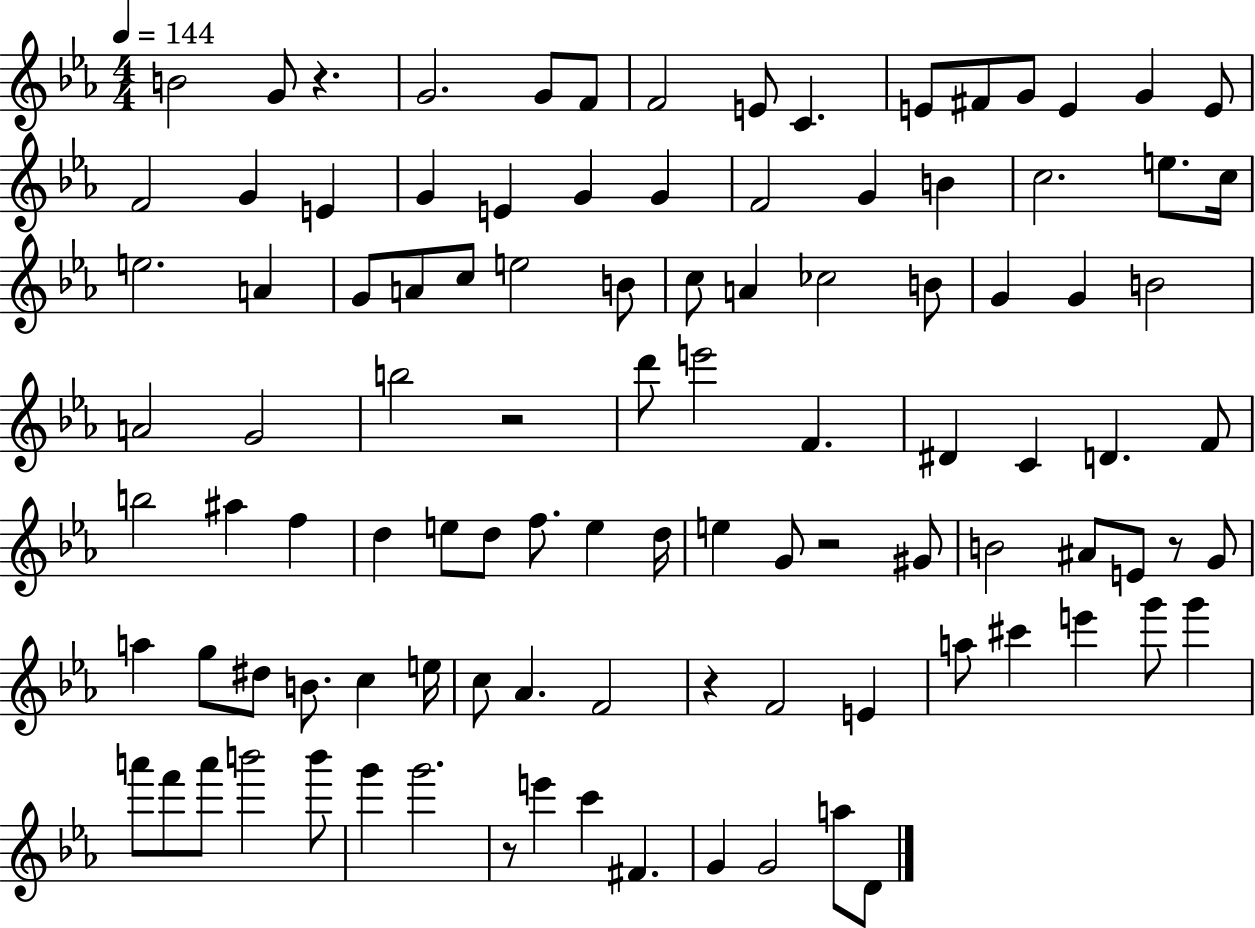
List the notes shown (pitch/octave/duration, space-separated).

B4/h G4/e R/q. G4/h. G4/e F4/e F4/h E4/e C4/q. E4/e F#4/e G4/e E4/q G4/q E4/e F4/h G4/q E4/q G4/q E4/q G4/q G4/q F4/h G4/q B4/q C5/h. E5/e. C5/s E5/h. A4/q G4/e A4/e C5/e E5/h B4/e C5/e A4/q Cb5/h B4/e G4/q G4/q B4/h A4/h G4/h B5/h R/h D6/e E6/h F4/q. D#4/q C4/q D4/q. F4/e B5/h A#5/q F5/q D5/q E5/e D5/e F5/e. E5/q D5/s E5/q G4/e R/h G#4/e B4/h A#4/e E4/e R/e G4/e A5/q G5/e D#5/e B4/e. C5/q E5/s C5/e Ab4/q. F4/h R/q F4/h E4/q A5/e C#6/q E6/q G6/e G6/q A6/e F6/e A6/e B6/h B6/e G6/q G6/h. R/e E6/q C6/q F#4/q. G4/q G4/h A5/e D4/e